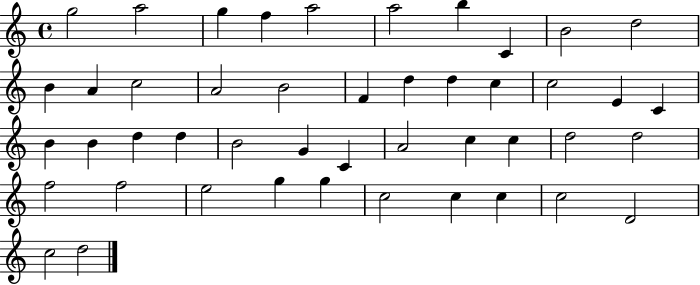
X:1
T:
M:C
L:1/8
K:C
g4 a4 | g2 f2 a4 | a4 b2 C2 | B4 d4 |
B2 A2 c4 | A4 B4 | F2 d2 d2 c2 | c4 E2 C2 |
B2 B2 d2 d2 | B4 G2 C2 | A4 c2 c2 | d4 d4 |
f4 f4 | e4 g2 g2 | c4 c2 c2 | c4 D4 |
c4 d4 |]